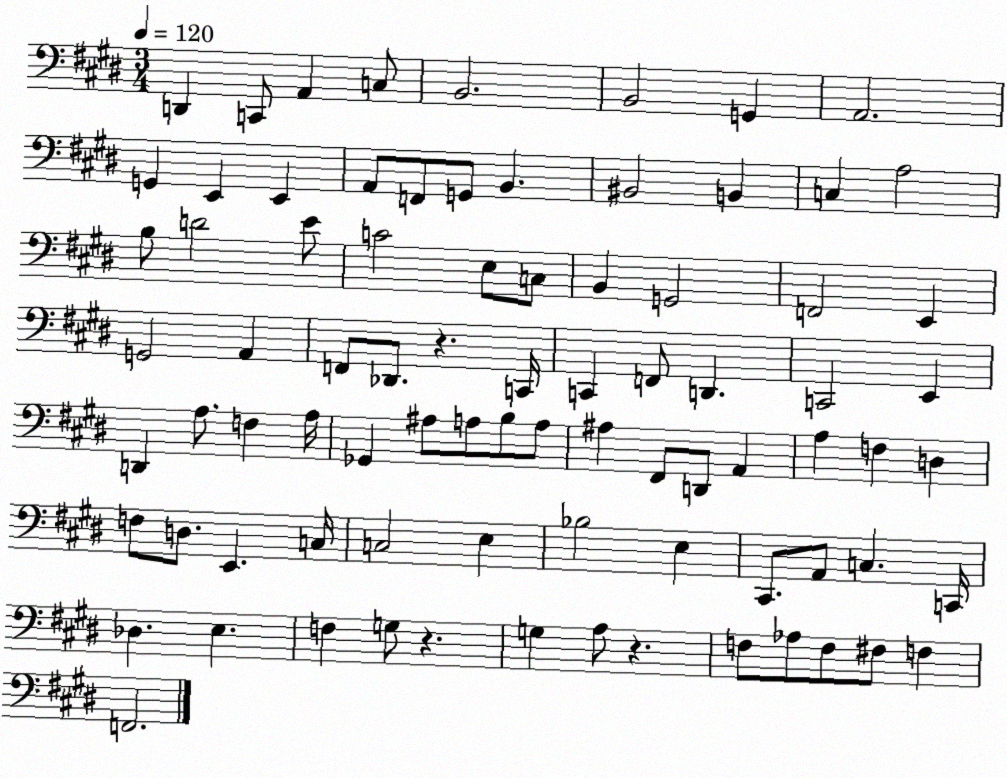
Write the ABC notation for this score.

X:1
T:
M:3/4
L:1/8
Q:1/4=120
K:E clef=bass
=D,,2 =C,, A,,2 =C, | B,,6 | B,,4 =G,,2 | A,,6 |
=G,,2 E,,2 E,,2 | A,, =F,, =G,, B,,3 | ^B,,4 =B,,2 | =C,2 A,4 |
B, =D4 E | =C4 E, =C, | B,,2 =G,,4 | =F,,4 E,,2 |
=G,,4 A,,2 | =F,, _D,,3/2 z3 =C,,/2 | =C,,2 =F,, =D,,3 | =C,,4 E,,2 |
=D,,2 A,3/2 =F,2 A,/2 | _G,,2 ^A, =A, B, =A, | ^A,2 F,, =D,, =A,,2 | A,2 =F,2 =D,2 |
=F, =D,3/2 E,,3 =C,/2 | =C,4 E,2 | _B,4 E,2 | C,,3/2 A,, =C,3 =C,,/2 |
_D,3 E,3 | =F,2 =G, z3 | =G,2 A, z3 | =F, _A, =F, ^F, =F,2 |
=F,,6 |]